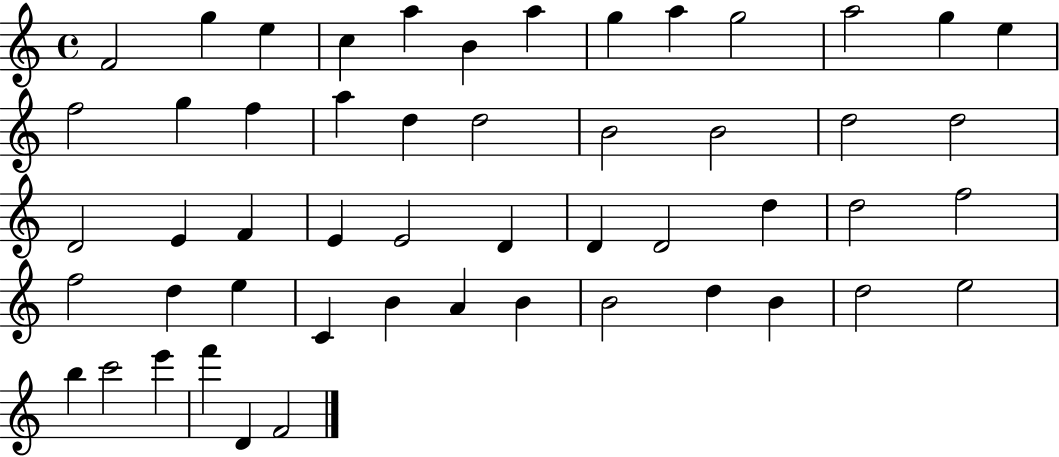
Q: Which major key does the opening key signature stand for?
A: C major